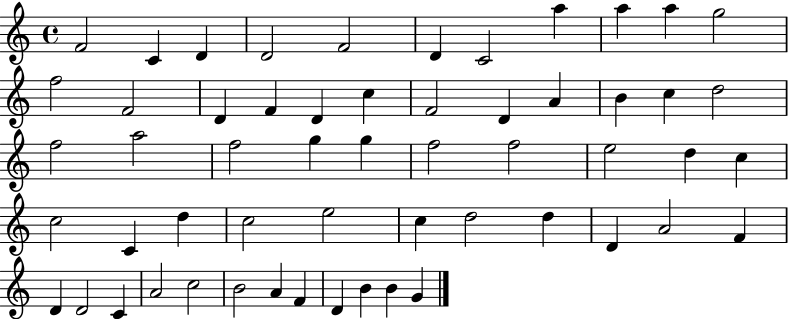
F4/h C4/q D4/q D4/h F4/h D4/q C4/h A5/q A5/q A5/q G5/h F5/h F4/h D4/q F4/q D4/q C5/q F4/h D4/q A4/q B4/q C5/q D5/h F5/h A5/h F5/h G5/q G5/q F5/h F5/h E5/h D5/q C5/q C5/h C4/q D5/q C5/h E5/h C5/q D5/h D5/q D4/q A4/h F4/q D4/q D4/h C4/q A4/h C5/h B4/h A4/q F4/q D4/q B4/q B4/q G4/q